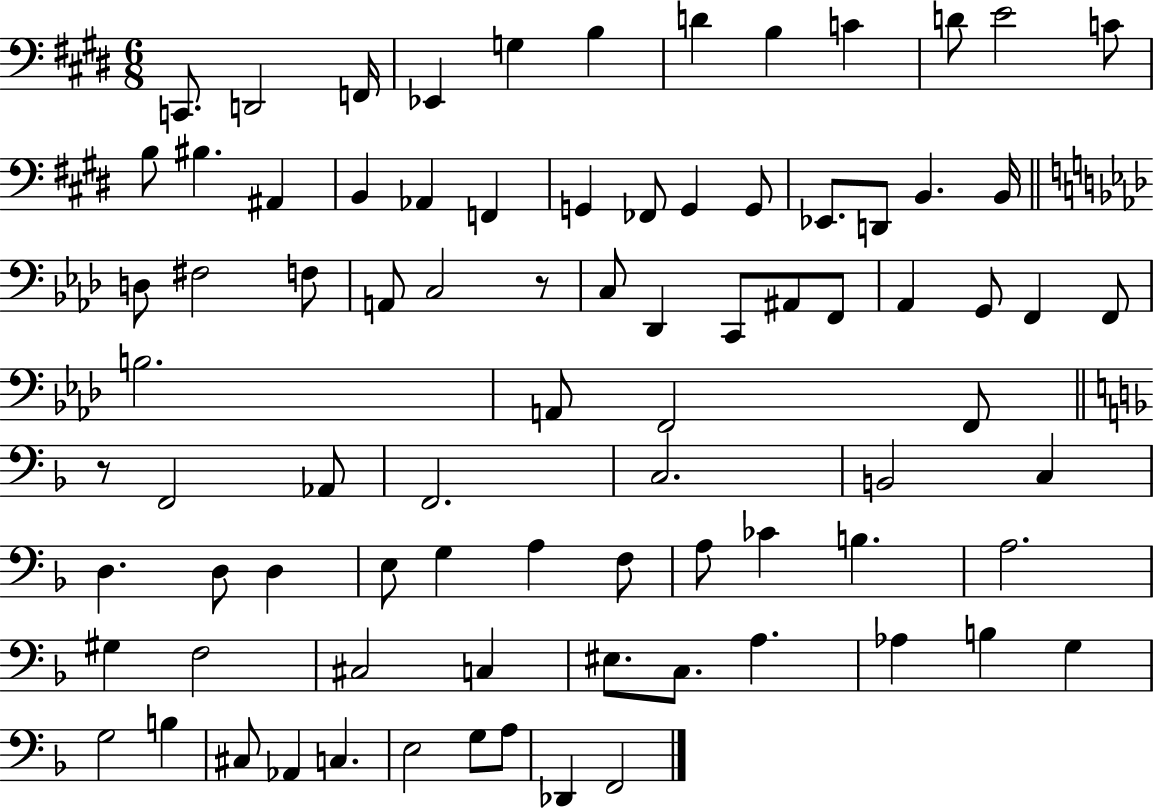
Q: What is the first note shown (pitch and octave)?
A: C2